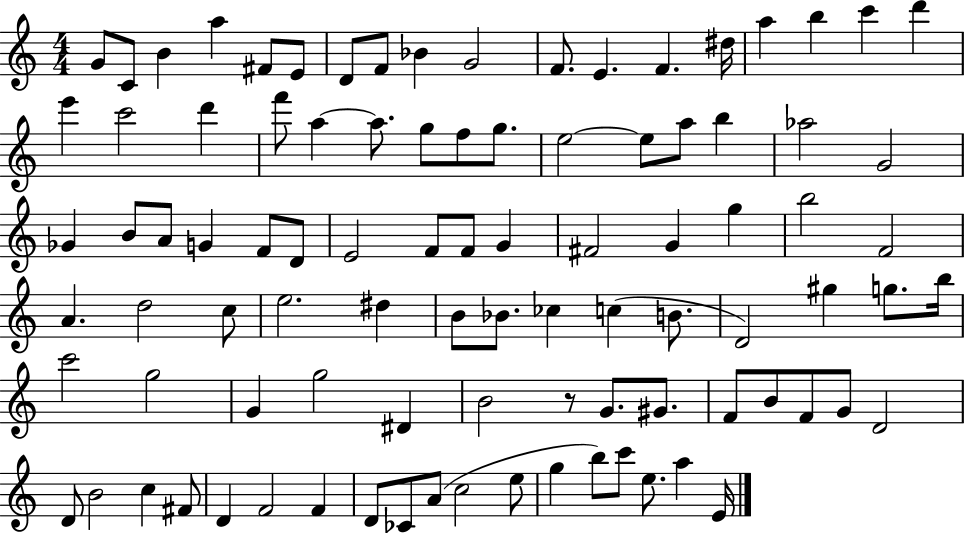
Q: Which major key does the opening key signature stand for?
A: C major